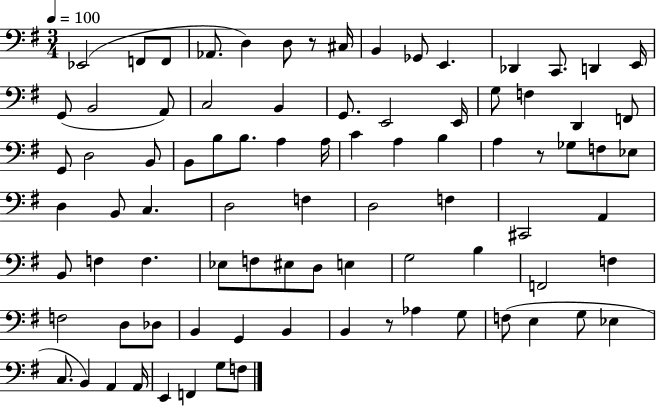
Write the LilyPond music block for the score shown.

{
  \clef bass
  \numericTimeSignature
  \time 3/4
  \key g \major
  \tempo 4 = 100
  ees,2( f,8 f,8 | aes,8. d4) d8 r8 cis16 | b,4 ges,8 e,4. | des,4 c,8. d,4 e,16 | \break g,8( b,2 a,8) | c2 b,4 | g,8. e,2 e,16 | g8 f4 d,4 f,8 | \break g,8 d2 b,8 | b,8 b8 b8. a4 a16 | c'4 a4 b4 | a4 r8 ges8 f8 ees8 | \break d4 b,8 c4. | d2 f4 | d2 f4 | cis,2 a,4 | \break b,8 f4 f4. | ees8 f8 eis8 d8 e4 | g2 b4 | f,2 f4 | \break f2 d8 des8 | b,4 g,4 b,4 | b,4 r8 aes4 g8 | f8( e4 g8 ees4 | \break c8. b,4) a,4 a,16 | e,4 f,4 g8 f8 | \bar "|."
}